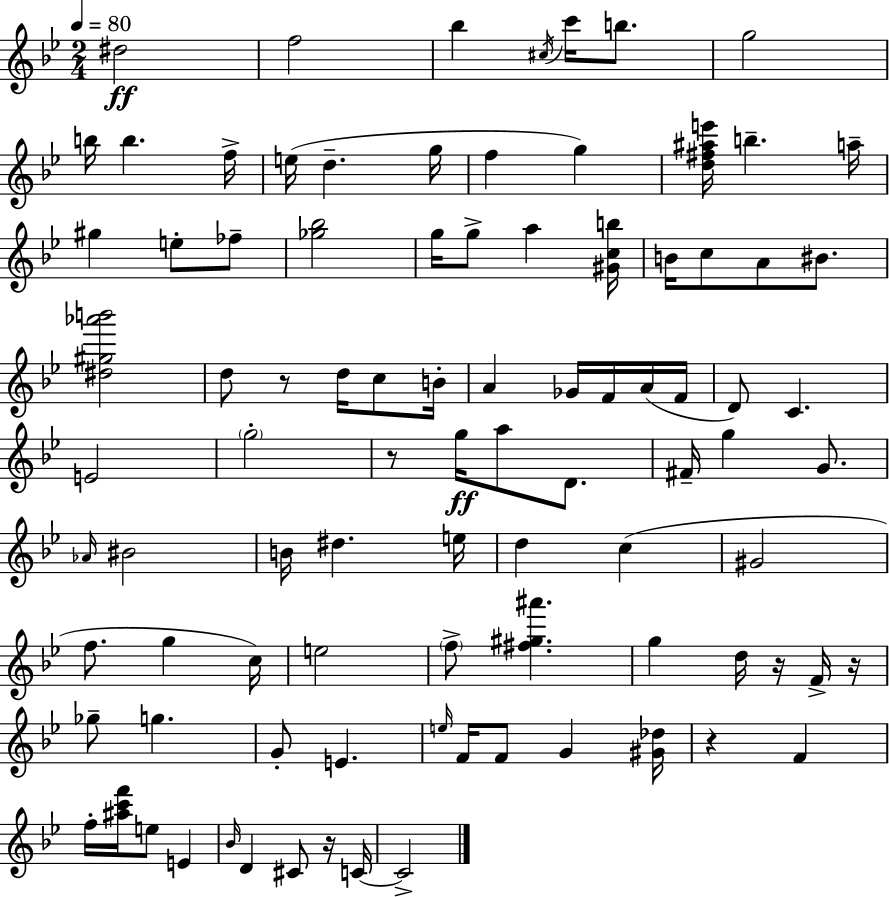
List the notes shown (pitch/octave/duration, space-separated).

D#5/h F5/h Bb5/q {C#5/s} C6/s B5/e. G5/h B5/s B5/q. F5/s E5/s D5/q. G5/s F5/q G5/q [D5,F#5,A#5,E6]/s B5/q. A5/s G#5/q E5/e Fb5/e [Gb5,Bb5]/h G5/s G5/e A5/q [G#4,C5,B5]/s B4/s C5/e A4/e B#4/e. [D#5,G#5,Ab6,B6]/h D5/e R/e D5/s C5/e B4/s A4/q Gb4/s F4/s A4/s F4/s D4/e C4/q. E4/h G5/h R/e G5/s A5/e D4/e. F#4/s G5/q G4/e. {Ab4/s} B#4/h B4/s D#5/q. E5/s D5/q C5/q G#4/h F5/e. G5/q C5/s E5/h F5/e [F#5,G#5,A#6]/q. G5/q D5/s R/s F4/s R/s Gb5/e G5/q. G4/e E4/q. {E5/s} F4/s F4/e G4/q [G#4,Db5]/s R/q F4/q F5/s [A#5,C6,F6]/s E5/e E4/q {Bb4/s} D4/q C#4/e R/s C4/s C4/h